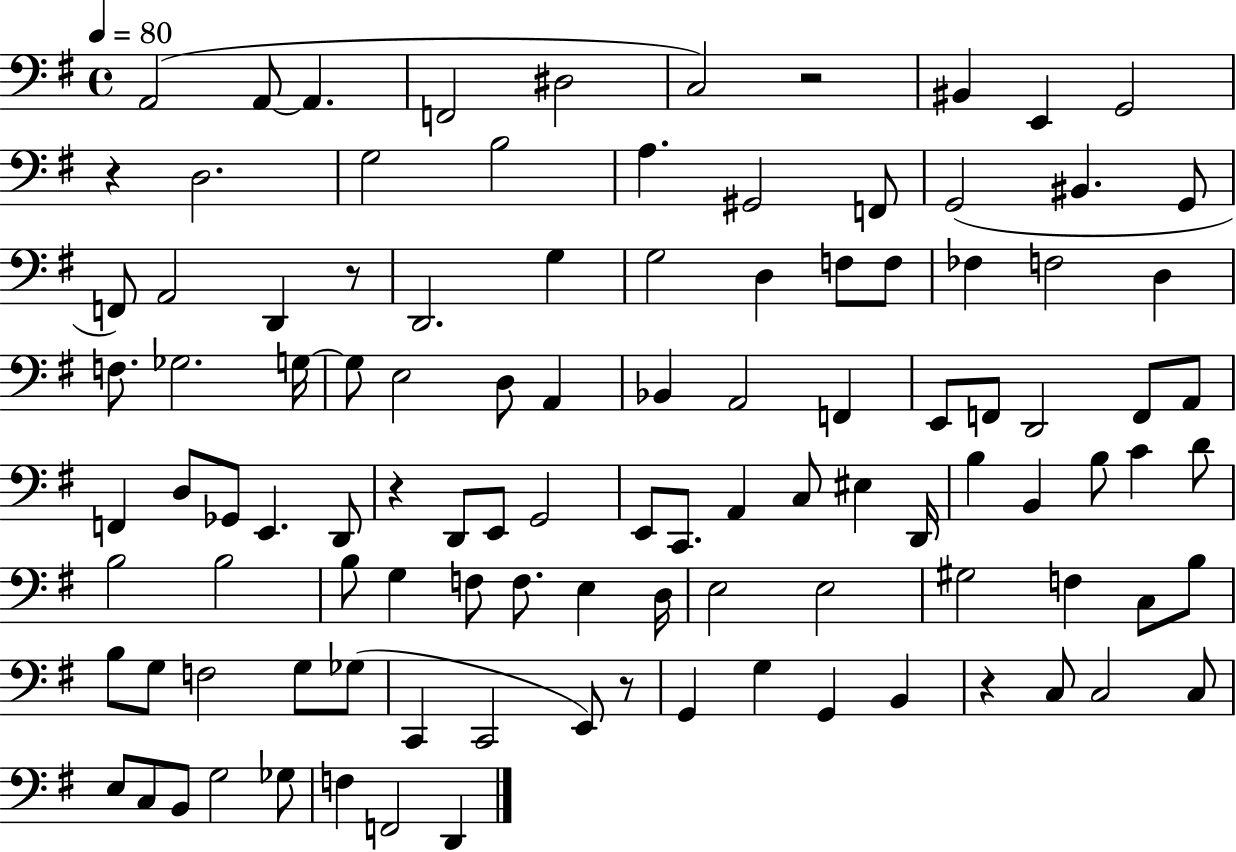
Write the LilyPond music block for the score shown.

{
  \clef bass
  \time 4/4
  \defaultTimeSignature
  \key g \major
  \tempo 4 = 80
  a,2( a,8~ a,4. | f,2 dis2 | c2) r2 | bis,4 e,4 g,2 | \break r4 d2. | g2 b2 | a4. gis,2 f,8 | g,2( bis,4. g,8 | \break f,8) a,2 d,4 r8 | d,2. g4 | g2 d4 f8 f8 | fes4 f2 d4 | \break f8. ges2. g16~ | g8 e2 d8 a,4 | bes,4 a,2 f,4 | e,8 f,8 d,2 f,8 a,8 | \break f,4 d8 ges,8 e,4. d,8 | r4 d,8 e,8 g,2 | e,8 c,8. a,4 c8 eis4 d,16 | b4 b,4 b8 c'4 d'8 | \break b2 b2 | b8 g4 f8 f8. e4 d16 | e2 e2 | gis2 f4 c8 b8 | \break b8 g8 f2 g8 ges8( | c,4 c,2 e,8) r8 | g,4 g4 g,4 b,4 | r4 c8 c2 c8 | \break e8 c8 b,8 g2 ges8 | f4 f,2 d,4 | \bar "|."
}